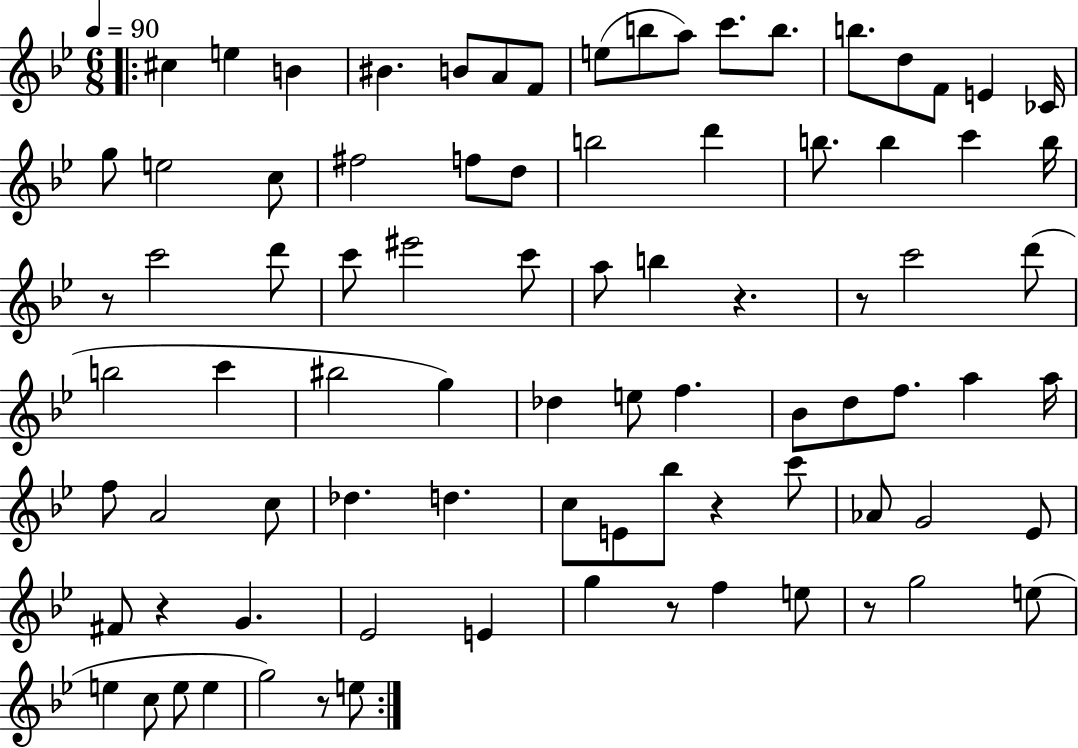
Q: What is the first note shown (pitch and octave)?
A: C#5